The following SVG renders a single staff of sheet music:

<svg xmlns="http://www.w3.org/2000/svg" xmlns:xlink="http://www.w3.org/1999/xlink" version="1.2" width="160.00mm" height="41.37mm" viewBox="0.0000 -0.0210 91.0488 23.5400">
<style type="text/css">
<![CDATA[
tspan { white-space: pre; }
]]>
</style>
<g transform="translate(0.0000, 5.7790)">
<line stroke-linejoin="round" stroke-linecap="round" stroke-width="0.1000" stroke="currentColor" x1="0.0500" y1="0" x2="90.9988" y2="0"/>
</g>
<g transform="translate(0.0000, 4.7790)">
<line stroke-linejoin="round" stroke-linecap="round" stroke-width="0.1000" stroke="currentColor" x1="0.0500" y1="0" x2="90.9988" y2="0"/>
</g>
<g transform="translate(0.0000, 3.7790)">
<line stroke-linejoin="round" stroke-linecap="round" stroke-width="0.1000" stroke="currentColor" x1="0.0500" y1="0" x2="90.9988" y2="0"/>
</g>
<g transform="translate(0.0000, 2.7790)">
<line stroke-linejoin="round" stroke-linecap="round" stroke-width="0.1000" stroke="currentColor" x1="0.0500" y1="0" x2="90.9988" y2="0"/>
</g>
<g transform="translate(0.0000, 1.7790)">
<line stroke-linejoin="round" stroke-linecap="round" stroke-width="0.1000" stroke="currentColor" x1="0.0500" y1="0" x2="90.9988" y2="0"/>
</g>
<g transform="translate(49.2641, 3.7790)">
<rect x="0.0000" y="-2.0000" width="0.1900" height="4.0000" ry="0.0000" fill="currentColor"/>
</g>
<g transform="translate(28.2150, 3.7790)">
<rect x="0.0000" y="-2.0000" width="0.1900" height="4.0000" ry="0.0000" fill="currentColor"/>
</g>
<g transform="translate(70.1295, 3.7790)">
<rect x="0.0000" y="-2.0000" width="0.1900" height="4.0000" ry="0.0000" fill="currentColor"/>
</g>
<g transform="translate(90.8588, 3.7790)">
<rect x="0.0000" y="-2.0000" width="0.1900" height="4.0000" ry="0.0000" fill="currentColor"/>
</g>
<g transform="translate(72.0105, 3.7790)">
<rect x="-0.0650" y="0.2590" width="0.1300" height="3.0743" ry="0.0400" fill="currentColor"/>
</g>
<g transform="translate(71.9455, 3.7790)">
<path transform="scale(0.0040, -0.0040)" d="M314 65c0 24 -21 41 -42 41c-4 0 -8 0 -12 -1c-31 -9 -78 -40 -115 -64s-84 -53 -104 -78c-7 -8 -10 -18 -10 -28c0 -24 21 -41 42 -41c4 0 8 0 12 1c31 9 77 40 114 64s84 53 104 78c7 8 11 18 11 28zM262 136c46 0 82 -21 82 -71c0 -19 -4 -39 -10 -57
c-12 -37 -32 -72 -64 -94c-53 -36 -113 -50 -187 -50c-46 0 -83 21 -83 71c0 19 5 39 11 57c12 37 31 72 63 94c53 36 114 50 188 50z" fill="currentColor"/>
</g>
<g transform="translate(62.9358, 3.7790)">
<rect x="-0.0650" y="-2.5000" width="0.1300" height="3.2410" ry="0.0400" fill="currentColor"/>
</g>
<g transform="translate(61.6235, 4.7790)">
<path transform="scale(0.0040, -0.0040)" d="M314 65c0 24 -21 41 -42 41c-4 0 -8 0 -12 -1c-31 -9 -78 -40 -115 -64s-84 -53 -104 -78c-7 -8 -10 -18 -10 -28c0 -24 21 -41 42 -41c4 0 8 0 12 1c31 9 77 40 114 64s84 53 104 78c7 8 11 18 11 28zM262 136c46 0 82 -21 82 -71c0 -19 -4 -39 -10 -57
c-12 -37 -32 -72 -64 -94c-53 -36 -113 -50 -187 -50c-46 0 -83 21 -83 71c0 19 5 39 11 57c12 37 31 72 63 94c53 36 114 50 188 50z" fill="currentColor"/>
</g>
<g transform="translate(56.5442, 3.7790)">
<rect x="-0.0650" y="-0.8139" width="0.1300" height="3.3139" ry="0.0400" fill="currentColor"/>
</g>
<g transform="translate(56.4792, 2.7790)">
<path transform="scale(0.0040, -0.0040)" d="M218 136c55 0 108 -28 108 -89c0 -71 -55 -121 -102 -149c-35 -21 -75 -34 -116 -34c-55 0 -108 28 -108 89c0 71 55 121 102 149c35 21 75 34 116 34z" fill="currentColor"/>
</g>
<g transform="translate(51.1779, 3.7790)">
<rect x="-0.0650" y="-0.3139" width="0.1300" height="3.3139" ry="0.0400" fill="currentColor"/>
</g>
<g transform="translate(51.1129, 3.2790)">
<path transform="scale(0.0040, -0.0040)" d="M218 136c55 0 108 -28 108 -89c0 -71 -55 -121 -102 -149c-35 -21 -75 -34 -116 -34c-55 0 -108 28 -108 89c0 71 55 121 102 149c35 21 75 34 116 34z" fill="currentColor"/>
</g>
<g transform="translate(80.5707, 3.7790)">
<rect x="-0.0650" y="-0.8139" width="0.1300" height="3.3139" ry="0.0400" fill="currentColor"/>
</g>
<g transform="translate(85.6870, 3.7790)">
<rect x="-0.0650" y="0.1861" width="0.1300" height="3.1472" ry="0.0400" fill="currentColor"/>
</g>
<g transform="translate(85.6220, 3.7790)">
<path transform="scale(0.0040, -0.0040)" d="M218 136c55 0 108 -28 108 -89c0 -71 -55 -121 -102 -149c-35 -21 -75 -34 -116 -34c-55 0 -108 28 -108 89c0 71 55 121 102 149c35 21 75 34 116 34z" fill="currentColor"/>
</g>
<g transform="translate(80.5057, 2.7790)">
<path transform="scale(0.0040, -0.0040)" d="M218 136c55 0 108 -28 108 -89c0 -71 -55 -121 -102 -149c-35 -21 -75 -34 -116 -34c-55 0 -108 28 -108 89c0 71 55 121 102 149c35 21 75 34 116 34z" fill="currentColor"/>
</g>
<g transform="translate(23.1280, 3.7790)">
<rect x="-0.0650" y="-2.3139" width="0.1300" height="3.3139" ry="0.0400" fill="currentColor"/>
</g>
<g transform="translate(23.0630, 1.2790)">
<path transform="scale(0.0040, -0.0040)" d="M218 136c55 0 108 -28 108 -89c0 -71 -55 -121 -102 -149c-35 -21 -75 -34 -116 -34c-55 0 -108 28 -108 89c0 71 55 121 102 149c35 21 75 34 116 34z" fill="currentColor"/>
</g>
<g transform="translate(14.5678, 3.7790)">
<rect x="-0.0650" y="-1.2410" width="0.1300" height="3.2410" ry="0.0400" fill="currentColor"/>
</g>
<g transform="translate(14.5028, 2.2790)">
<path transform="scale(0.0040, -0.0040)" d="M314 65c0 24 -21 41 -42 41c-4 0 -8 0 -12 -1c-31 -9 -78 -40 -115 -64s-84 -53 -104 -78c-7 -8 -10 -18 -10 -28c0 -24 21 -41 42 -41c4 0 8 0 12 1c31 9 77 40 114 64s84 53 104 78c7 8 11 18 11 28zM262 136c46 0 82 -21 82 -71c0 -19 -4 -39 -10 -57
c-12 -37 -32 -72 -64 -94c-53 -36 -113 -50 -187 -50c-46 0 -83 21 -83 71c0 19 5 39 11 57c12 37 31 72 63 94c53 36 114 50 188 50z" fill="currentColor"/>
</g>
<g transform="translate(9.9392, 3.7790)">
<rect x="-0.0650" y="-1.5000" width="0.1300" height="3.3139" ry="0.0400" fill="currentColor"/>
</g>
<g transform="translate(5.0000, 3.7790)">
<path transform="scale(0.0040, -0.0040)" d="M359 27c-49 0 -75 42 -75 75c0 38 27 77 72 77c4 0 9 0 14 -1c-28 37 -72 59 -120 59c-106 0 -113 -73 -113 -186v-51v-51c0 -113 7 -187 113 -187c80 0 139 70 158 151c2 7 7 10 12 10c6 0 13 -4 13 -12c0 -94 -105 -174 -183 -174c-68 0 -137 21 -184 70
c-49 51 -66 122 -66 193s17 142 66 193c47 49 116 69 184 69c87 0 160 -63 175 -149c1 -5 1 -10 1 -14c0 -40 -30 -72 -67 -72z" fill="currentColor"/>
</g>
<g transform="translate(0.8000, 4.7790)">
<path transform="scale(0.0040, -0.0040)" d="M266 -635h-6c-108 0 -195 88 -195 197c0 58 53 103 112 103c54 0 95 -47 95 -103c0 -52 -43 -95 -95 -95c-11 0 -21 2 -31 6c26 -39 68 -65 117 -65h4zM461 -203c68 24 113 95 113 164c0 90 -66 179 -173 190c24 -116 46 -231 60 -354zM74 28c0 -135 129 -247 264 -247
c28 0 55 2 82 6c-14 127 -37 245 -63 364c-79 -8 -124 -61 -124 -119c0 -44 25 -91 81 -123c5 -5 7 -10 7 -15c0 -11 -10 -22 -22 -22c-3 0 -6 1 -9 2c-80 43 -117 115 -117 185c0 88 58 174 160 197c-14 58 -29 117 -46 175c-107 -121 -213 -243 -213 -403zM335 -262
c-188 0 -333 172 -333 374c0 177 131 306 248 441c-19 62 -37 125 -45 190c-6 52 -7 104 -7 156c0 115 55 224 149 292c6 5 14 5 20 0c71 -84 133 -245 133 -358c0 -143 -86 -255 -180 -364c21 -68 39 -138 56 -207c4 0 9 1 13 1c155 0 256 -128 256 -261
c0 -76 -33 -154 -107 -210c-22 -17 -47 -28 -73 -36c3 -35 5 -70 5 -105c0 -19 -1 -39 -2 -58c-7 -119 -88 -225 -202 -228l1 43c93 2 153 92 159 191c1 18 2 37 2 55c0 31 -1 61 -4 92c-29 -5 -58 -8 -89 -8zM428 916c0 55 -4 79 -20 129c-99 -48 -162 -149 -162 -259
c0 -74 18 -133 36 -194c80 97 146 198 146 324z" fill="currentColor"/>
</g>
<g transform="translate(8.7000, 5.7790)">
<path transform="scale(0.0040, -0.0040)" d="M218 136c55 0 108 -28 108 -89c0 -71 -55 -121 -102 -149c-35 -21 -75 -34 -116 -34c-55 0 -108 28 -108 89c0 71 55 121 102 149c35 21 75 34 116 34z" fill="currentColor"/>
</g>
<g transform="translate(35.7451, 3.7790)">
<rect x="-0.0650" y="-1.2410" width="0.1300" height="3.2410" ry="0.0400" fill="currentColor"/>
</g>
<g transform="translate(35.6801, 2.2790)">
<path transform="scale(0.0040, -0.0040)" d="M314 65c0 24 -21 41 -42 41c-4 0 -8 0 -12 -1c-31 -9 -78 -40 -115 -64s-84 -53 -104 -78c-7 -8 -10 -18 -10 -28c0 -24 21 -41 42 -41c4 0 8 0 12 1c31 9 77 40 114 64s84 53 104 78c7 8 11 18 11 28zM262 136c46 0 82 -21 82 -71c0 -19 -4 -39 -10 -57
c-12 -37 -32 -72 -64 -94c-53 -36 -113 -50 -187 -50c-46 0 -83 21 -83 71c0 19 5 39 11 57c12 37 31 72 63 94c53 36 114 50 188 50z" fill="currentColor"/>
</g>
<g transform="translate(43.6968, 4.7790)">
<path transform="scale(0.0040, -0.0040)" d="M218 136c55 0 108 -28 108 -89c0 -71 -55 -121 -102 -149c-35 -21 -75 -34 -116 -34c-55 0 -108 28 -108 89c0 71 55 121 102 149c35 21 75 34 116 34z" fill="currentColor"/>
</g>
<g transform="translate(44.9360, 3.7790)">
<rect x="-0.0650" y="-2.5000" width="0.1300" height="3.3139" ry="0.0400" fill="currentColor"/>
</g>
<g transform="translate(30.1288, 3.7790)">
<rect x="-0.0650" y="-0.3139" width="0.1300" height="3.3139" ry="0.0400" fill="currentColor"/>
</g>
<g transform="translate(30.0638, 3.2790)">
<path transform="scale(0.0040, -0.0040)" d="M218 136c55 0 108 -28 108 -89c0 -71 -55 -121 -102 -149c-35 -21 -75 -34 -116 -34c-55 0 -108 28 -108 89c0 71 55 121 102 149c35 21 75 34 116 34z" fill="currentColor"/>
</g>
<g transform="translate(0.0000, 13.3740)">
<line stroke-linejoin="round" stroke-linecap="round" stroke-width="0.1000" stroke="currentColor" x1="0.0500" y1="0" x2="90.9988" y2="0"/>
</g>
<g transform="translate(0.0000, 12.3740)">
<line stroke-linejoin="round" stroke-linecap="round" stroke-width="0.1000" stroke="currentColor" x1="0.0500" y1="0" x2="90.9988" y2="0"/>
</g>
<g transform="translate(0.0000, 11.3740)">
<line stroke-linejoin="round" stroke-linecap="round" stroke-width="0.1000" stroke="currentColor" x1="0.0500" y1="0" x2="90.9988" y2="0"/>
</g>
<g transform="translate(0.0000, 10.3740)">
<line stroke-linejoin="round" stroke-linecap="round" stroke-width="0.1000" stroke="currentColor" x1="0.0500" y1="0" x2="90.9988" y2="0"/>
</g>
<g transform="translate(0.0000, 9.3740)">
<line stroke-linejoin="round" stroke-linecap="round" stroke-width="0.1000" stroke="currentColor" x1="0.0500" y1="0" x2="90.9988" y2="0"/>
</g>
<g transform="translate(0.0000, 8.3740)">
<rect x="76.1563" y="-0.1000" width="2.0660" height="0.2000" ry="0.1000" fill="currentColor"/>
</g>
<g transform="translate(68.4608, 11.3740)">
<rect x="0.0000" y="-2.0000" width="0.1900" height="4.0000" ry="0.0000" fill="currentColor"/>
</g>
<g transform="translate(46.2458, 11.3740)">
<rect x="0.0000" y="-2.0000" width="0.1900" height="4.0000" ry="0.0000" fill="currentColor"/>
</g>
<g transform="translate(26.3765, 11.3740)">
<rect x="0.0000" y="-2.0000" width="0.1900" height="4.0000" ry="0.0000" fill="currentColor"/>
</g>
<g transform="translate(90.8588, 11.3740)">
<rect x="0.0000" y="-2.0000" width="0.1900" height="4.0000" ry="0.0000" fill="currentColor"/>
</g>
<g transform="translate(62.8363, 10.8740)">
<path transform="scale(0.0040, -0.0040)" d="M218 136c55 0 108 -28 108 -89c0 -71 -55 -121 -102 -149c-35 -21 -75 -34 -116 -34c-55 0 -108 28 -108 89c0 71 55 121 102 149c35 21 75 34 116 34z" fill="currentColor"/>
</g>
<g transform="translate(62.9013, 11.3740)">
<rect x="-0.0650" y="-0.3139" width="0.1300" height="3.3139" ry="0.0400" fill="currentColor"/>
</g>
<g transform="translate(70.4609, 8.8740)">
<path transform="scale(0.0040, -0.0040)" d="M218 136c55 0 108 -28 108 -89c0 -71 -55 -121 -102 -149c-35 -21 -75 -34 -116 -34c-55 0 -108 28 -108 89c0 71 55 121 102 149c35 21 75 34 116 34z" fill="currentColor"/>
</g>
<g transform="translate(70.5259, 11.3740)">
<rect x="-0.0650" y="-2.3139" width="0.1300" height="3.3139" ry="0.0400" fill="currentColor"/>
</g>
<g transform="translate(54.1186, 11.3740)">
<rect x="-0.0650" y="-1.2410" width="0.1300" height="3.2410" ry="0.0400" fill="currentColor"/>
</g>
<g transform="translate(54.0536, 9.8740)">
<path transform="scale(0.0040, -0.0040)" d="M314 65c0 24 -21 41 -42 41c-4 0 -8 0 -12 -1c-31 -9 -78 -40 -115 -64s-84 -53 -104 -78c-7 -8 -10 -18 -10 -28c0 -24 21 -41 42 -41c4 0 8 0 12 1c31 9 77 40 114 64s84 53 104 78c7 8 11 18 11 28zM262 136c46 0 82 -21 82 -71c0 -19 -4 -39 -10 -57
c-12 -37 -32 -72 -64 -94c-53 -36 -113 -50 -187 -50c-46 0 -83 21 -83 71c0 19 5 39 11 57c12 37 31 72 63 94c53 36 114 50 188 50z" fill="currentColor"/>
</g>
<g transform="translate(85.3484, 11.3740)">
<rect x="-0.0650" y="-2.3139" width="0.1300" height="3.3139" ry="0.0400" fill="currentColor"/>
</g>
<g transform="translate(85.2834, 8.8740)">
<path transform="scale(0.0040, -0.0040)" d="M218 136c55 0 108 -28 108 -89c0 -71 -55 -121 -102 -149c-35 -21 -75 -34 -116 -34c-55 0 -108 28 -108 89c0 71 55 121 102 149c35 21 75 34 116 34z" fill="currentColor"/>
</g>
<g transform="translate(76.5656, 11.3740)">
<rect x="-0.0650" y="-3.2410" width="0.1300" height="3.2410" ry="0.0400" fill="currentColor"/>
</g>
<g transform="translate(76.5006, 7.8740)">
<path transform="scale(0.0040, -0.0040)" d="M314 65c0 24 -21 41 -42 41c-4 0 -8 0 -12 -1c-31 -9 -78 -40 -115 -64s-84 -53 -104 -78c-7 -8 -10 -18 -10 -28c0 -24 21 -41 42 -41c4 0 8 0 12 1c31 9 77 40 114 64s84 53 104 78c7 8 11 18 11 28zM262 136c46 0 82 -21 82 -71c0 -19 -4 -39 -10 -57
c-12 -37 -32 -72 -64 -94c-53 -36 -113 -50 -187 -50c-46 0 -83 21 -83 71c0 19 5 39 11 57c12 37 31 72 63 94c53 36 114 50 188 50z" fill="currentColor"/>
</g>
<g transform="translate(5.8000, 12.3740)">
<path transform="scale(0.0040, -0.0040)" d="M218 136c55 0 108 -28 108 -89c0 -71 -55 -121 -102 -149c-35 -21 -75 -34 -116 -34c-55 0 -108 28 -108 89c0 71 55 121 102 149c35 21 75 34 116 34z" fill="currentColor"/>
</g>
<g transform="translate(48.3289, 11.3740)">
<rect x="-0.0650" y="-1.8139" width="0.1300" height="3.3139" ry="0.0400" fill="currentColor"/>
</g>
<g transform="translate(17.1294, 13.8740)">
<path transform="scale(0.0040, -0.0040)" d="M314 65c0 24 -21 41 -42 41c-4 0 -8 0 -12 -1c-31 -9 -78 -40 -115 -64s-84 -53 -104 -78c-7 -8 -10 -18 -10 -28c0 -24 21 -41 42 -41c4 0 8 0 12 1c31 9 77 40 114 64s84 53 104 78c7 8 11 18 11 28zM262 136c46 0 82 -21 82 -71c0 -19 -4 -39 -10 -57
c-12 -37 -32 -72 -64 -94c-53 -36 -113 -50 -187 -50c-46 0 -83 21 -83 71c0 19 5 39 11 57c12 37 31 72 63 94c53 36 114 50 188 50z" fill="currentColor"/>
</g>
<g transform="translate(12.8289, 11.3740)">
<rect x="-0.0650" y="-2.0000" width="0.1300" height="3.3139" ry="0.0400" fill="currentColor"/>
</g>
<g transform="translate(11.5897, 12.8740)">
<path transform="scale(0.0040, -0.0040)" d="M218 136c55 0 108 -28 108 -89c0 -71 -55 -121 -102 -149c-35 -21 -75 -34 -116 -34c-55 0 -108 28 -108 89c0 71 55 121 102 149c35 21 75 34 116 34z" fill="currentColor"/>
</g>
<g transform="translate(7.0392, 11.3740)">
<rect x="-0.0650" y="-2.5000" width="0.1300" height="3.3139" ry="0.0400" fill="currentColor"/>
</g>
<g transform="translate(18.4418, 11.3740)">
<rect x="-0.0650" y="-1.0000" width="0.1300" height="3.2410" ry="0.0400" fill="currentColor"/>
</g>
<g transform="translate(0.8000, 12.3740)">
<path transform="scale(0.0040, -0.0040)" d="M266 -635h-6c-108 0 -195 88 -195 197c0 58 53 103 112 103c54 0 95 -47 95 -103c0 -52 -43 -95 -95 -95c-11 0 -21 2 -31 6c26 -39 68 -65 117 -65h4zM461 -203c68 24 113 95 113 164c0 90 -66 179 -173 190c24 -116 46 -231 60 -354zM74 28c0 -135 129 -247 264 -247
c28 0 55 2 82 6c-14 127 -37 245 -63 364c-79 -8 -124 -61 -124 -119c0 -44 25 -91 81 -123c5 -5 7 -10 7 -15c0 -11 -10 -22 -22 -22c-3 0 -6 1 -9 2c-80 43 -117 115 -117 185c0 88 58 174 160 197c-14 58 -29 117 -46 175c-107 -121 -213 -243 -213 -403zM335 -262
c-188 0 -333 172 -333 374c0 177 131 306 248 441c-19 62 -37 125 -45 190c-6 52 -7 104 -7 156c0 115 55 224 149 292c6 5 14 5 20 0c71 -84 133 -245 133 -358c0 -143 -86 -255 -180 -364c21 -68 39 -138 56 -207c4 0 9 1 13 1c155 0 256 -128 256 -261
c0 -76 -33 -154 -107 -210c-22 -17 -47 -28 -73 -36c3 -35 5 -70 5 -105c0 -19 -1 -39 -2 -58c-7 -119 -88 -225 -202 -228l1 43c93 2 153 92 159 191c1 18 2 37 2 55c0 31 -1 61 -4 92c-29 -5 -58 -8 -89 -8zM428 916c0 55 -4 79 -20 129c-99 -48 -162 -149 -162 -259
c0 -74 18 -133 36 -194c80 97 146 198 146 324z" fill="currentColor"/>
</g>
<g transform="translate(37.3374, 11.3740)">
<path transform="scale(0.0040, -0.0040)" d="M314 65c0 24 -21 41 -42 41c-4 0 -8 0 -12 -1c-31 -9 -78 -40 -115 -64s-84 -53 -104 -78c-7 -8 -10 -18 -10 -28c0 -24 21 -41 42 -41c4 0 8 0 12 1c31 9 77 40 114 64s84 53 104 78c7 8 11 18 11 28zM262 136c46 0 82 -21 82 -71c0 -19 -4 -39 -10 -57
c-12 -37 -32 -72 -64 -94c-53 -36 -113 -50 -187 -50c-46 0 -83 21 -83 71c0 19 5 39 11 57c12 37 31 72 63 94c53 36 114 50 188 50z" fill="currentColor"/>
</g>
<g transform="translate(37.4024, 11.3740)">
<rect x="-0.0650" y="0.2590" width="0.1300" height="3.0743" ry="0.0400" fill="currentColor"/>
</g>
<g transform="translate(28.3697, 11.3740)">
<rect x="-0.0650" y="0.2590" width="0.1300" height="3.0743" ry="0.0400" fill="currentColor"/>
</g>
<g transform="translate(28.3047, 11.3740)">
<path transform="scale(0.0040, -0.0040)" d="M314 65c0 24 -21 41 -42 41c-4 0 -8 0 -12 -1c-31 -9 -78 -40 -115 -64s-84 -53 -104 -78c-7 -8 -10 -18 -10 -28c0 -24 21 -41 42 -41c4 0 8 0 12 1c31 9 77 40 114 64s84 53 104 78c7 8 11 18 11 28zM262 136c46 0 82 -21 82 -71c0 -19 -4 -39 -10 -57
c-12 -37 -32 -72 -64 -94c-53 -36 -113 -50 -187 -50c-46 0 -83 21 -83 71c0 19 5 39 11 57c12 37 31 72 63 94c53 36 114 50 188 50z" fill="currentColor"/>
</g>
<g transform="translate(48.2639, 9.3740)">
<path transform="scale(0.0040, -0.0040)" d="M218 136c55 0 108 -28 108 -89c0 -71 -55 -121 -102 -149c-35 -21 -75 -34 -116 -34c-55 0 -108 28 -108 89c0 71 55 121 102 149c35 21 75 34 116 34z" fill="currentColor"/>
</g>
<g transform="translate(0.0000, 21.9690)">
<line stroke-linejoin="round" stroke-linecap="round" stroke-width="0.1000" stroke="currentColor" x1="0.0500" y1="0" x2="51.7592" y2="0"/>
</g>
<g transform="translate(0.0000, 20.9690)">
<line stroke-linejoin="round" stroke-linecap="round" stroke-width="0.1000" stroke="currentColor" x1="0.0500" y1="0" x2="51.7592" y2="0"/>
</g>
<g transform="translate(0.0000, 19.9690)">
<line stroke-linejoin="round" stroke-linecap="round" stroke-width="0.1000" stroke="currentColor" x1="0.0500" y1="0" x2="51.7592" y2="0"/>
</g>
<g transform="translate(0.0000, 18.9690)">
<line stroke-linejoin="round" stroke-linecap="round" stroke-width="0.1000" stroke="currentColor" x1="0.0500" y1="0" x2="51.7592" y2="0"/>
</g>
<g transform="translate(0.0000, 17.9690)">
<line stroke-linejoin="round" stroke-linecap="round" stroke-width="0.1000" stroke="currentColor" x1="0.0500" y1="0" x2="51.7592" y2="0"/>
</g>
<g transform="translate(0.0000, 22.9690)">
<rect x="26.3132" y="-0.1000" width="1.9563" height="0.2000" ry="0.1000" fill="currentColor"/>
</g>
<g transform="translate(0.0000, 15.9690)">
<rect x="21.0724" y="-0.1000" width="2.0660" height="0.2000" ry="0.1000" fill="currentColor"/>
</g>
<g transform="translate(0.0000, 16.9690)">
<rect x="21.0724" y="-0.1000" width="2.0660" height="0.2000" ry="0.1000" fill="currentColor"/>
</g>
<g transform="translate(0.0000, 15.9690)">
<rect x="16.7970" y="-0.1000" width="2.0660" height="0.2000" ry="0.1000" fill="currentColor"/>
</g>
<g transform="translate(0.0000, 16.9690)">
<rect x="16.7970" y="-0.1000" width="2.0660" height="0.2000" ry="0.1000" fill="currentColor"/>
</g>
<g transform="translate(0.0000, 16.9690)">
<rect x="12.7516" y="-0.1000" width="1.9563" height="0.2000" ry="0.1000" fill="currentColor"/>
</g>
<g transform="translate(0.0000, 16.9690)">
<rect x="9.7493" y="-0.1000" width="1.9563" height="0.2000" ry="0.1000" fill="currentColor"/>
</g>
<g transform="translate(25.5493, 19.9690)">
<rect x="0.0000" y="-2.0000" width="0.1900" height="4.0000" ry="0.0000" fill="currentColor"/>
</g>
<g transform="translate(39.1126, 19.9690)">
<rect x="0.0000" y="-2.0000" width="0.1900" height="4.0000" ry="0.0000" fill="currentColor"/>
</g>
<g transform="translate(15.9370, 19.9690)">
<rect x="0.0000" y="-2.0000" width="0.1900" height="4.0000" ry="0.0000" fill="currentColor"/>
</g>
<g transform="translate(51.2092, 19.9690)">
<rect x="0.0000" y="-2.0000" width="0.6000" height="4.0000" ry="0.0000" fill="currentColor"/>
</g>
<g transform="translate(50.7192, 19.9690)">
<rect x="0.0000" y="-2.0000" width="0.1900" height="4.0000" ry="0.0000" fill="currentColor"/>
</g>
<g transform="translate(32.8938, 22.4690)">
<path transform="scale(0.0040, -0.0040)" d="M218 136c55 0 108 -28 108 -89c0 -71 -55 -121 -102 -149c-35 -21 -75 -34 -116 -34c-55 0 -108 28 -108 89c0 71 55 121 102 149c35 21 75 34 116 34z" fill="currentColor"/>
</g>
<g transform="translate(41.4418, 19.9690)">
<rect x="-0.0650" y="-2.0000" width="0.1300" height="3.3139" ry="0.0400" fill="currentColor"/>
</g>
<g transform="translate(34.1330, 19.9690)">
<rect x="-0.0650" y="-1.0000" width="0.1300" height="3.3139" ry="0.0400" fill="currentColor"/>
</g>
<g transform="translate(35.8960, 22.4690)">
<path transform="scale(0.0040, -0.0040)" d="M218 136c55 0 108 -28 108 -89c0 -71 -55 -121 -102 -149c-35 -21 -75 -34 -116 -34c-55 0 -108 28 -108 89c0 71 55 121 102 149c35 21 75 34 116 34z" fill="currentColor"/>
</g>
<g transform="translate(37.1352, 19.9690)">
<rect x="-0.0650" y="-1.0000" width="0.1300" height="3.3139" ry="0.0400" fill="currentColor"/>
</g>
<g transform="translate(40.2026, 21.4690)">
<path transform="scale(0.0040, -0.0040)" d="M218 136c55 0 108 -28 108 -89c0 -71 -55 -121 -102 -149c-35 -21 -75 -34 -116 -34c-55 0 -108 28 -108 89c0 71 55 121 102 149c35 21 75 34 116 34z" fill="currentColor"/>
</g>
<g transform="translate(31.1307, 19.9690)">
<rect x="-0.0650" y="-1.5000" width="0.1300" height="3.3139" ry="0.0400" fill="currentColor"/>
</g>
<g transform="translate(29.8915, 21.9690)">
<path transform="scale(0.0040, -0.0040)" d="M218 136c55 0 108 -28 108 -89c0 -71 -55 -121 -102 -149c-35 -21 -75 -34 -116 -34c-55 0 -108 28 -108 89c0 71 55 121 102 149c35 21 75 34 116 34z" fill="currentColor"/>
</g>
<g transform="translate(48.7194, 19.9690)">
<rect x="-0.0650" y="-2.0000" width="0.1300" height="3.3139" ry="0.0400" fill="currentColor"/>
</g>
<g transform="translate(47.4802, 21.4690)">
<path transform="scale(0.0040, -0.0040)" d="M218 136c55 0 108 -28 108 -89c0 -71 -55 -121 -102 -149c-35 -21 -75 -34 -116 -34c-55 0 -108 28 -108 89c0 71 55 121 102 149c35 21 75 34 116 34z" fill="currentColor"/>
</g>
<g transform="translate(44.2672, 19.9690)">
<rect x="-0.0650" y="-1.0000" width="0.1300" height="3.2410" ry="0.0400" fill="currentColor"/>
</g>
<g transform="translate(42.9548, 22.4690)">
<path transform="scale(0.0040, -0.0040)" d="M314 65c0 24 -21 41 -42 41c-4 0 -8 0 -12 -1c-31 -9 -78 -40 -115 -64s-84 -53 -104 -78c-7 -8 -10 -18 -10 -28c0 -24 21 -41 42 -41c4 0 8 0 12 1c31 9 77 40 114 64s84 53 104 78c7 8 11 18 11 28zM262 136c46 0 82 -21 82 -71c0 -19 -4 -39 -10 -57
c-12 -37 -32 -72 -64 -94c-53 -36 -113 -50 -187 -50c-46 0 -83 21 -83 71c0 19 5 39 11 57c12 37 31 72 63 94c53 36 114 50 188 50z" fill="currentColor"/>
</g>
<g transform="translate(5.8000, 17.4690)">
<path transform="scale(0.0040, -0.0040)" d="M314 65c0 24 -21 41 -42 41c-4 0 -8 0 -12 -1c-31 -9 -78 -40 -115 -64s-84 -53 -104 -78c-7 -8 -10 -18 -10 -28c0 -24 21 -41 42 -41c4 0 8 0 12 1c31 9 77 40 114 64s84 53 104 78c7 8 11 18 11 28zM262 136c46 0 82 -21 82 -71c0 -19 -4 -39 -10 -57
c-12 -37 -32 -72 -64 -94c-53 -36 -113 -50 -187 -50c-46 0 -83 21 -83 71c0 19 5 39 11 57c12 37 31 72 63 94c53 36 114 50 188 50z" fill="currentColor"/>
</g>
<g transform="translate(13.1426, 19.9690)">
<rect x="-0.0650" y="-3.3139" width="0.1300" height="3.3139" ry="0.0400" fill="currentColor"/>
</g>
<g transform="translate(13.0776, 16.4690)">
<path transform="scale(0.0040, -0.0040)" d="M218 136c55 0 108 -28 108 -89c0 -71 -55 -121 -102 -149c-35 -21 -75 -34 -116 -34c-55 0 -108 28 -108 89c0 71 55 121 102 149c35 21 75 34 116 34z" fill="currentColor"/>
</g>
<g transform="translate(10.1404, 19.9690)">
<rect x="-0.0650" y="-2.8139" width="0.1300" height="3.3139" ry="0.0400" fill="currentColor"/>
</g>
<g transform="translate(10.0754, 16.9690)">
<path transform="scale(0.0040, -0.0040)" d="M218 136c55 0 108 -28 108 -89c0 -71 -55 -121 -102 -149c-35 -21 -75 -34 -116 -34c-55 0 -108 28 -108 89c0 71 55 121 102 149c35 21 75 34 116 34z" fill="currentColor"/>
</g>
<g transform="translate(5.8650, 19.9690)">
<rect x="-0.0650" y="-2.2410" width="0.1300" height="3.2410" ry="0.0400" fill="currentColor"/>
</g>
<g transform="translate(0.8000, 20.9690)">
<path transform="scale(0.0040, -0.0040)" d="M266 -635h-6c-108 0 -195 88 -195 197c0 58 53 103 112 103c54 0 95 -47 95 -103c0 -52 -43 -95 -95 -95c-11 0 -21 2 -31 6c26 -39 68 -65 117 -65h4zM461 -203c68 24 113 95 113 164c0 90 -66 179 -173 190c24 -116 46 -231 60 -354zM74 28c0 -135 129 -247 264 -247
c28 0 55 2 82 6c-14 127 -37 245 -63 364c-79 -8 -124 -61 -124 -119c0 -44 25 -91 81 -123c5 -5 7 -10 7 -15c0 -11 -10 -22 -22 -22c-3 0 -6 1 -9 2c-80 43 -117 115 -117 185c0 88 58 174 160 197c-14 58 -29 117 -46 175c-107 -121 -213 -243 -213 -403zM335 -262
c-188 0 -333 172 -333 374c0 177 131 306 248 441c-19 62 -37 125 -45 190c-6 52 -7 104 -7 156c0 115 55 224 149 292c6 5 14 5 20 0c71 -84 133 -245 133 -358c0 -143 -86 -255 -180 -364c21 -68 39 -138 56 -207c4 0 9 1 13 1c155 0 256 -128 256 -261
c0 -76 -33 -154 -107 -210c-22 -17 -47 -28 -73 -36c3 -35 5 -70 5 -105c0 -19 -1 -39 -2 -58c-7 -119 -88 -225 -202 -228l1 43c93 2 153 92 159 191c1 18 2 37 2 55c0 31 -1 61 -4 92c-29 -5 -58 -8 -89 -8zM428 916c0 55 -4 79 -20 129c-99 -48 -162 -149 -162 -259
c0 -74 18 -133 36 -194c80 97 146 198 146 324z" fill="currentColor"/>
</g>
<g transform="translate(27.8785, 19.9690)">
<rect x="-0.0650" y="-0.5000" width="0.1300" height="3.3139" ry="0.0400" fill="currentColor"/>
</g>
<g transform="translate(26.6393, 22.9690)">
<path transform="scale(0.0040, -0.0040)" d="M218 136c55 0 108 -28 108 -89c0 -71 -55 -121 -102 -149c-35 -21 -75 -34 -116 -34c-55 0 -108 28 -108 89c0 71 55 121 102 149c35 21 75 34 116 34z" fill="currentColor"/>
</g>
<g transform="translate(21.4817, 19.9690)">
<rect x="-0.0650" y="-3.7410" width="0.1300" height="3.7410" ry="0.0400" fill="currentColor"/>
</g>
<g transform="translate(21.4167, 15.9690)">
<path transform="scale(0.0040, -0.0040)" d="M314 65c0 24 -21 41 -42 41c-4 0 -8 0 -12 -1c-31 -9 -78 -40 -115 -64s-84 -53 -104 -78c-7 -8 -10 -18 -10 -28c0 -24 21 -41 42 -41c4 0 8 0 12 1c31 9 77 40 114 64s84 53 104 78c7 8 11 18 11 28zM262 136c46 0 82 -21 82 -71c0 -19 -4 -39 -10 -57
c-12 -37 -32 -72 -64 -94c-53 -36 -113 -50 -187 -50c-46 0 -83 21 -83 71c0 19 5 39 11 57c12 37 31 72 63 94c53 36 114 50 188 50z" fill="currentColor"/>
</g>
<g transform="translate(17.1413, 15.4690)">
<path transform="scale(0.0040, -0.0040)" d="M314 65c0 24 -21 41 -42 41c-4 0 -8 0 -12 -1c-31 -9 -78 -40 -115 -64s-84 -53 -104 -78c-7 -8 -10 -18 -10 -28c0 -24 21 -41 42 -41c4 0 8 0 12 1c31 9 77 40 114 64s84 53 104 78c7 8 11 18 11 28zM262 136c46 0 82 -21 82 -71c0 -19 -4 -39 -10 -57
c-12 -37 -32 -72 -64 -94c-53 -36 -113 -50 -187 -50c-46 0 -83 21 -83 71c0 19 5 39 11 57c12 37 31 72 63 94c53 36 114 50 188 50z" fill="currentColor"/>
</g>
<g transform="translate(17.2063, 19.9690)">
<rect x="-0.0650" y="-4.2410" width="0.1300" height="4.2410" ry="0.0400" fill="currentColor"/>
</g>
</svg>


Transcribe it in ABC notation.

X:1
T:
M:C
L:1/8
K:C
E2 e4 g2 | c2 e4 G2 | c2 d2 G4 | B4 d2 B2 |
G2 F2 D4 | B4 B4 | f2 e4 c2 | g2 b4 g2 |
g4 a2 b2 | d'4 c'4 | C2 E2 D2 D2 | F2 D4 F2 |]